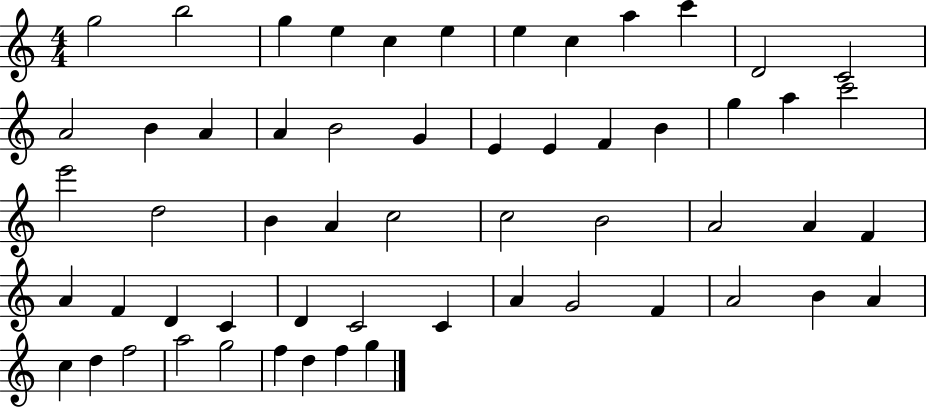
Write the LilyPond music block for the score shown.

{
  \clef treble
  \numericTimeSignature
  \time 4/4
  \key c \major
  g''2 b''2 | g''4 e''4 c''4 e''4 | e''4 c''4 a''4 c'''4 | d'2 c'2 | \break a'2 b'4 a'4 | a'4 b'2 g'4 | e'4 e'4 f'4 b'4 | g''4 a''4 c'''2 | \break e'''2 d''2 | b'4 a'4 c''2 | c''2 b'2 | a'2 a'4 f'4 | \break a'4 f'4 d'4 c'4 | d'4 c'2 c'4 | a'4 g'2 f'4 | a'2 b'4 a'4 | \break c''4 d''4 f''2 | a''2 g''2 | f''4 d''4 f''4 g''4 | \bar "|."
}